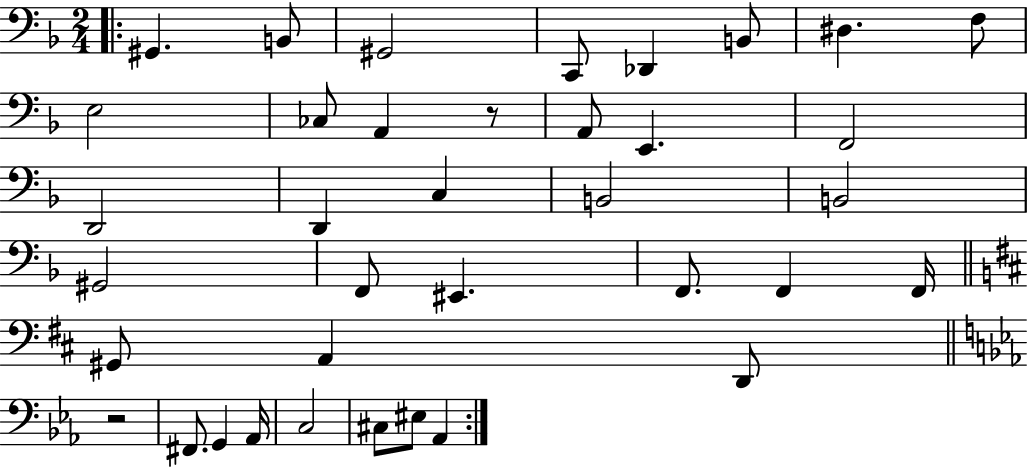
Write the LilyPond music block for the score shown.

{
  \clef bass
  \numericTimeSignature
  \time 2/4
  \key f \major
  \repeat volta 2 { \bar ".|:" gis,4. b,8 | gis,2 | c,8 des,4 b,8 | dis4. f8 | \break e2 | ces8 a,4 r8 | a,8 e,4. | f,2 | \break d,2 | d,4 c4 | b,2 | b,2 | \break gis,2 | f,8 eis,4. | f,8. f,4 f,16 | \bar "||" \break \key d \major gis,8 a,4 d,8 | \bar "||" \break \key ees \major r2 | fis,8. g,4 aes,16 | c2 | cis8 eis8 aes,4 | \break }
}